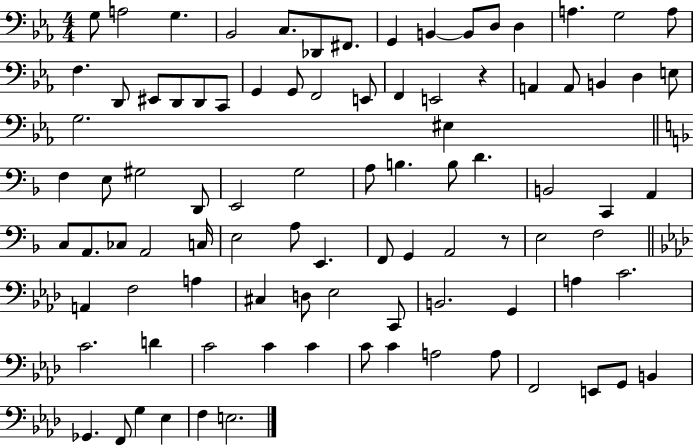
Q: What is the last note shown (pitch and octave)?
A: E3